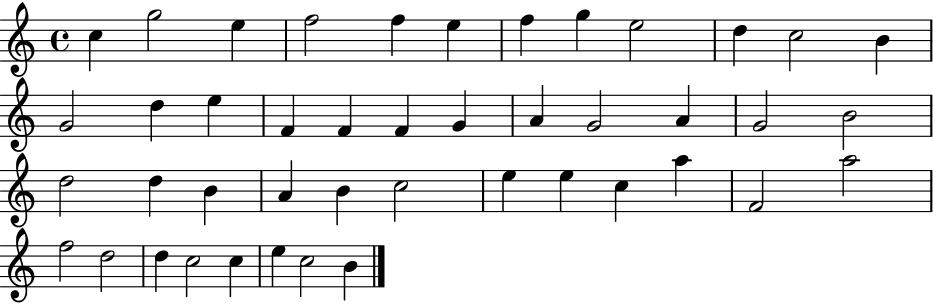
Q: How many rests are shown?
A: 0